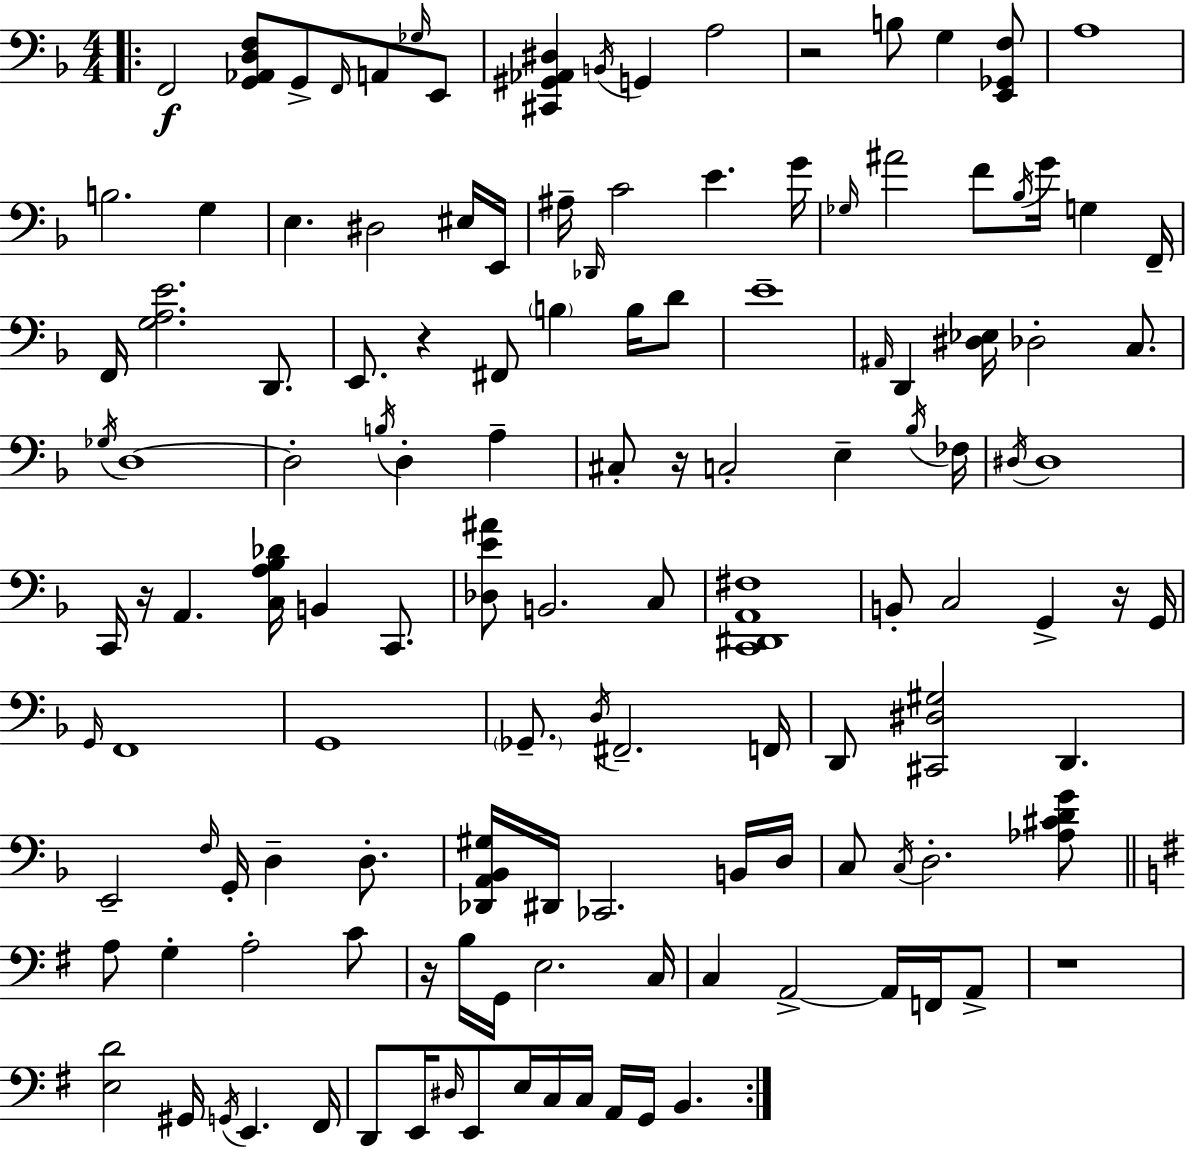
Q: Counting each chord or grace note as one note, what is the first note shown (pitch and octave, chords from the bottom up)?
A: F2